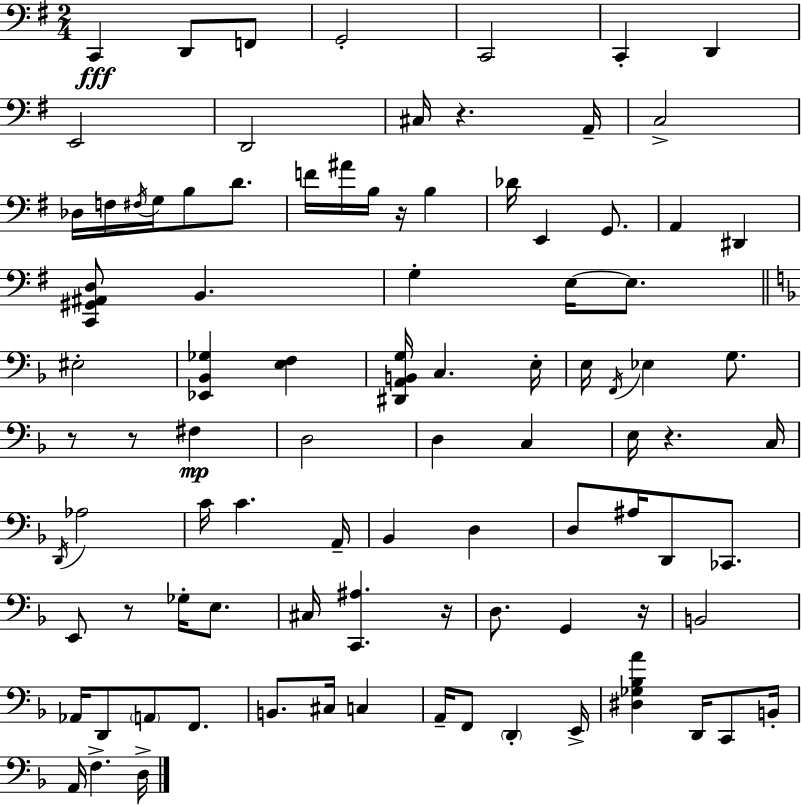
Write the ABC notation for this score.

X:1
T:
M:2/4
L:1/8
K:G clef=bass
!fff!C,,2 D,, =F,, | .G,,4 | C,,4 | .C,,2 D,,2 |
E,,4 | D,,4 | ^C,/2 z3 !tenuto!A,,/2 | !accent!C,4 |
_D,/2 =F,/2 {/^F,/2} G,/2 B, =D3/2 | =F/2 ^A/2 B,/2 z/2 B,2 | _D/2 E,,2 G,,3/2 | A,,2 ^D,,2 |
[C,,^G,,^A,,D,] B,,3 | .G,2 E,/2- E,3/2 ||
K:Dm clef=bass
.^E,4 | [_E,,B,,_G,]2 [=E,F,]2 | [^D,,A,,=B,,G,]/2 C,3 .E,/2 | E,/2 {/F,,/2} _E,2 G,3/2 |
z z !mp!^F,2 | D,4 | D,2 C,2 | E,/2 z3 C,/2 |
{/D,,/2} _A,4 | C/2 C3 !tenuto!A,,/2 | B,,2 D,2 | D, ^A,/2 D,, _C,,3/2 |
E,, z ._G,/2 E,3/2 | ^C,/2 [=C,,^A,]3 z/2 | D,3/2 G,,2 z/2 | =B,,4 |
_A,,/2 D,, =A,, F,,3/2 | =B,,3/2 ^C,/2 =C,2 | !tenuto!A,,/2 F,, .D,,2 !accent!E,,/2 | [^D,_G,B,A]2 =D,,/2 C,, .=B,,/2 |
A,,/2 !accent!F,3 !accent!D,/2 |]